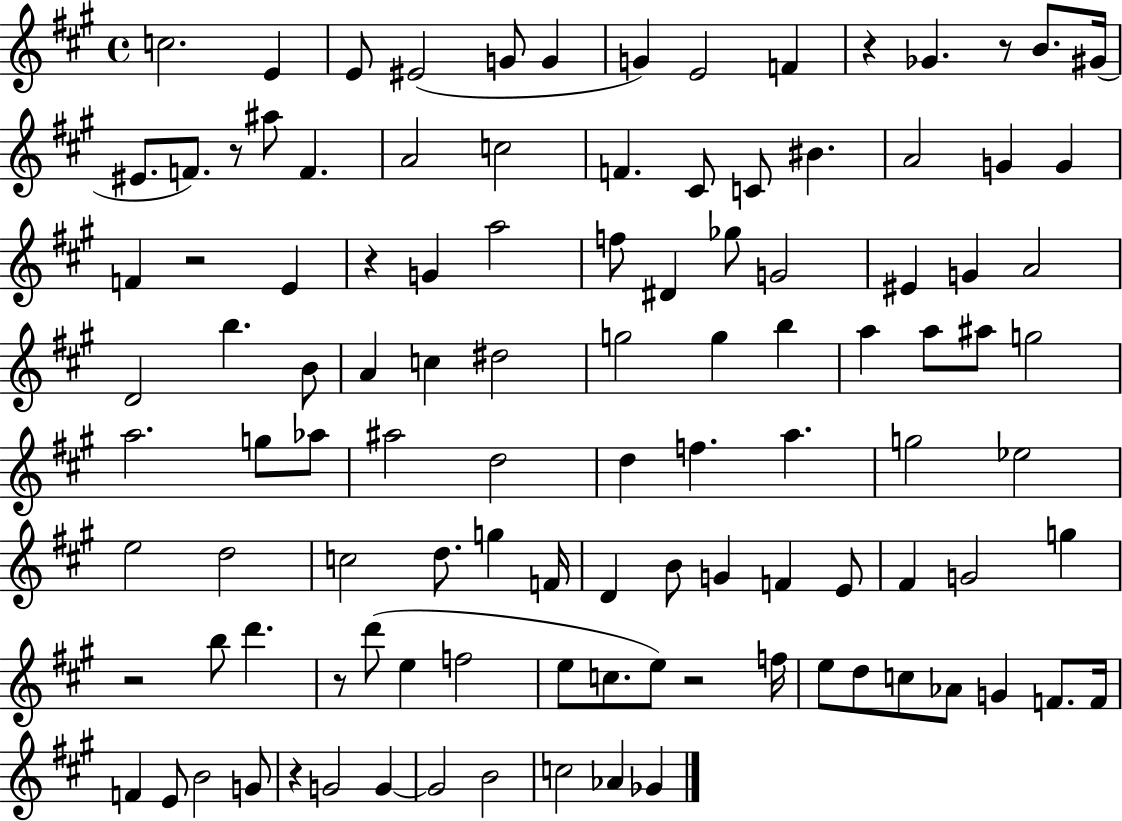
C5/h. E4/q E4/e E#4/h G4/e G4/q G4/q E4/h F4/q R/q Gb4/q. R/e B4/e. G#4/s E#4/e. F4/e. R/e A#5/e F4/q. A4/h C5/h F4/q. C#4/e C4/e B#4/q. A4/h G4/q G4/q F4/q R/h E4/q R/q G4/q A5/h F5/e D#4/q Gb5/e G4/h E#4/q G4/q A4/h D4/h B5/q. B4/e A4/q C5/q D#5/h G5/h G5/q B5/q A5/q A5/e A#5/e G5/h A5/h. G5/e Ab5/e A#5/h D5/h D5/q F5/q. A5/q. G5/h Eb5/h E5/h D5/h C5/h D5/e. G5/q F4/s D4/q B4/e G4/q F4/q E4/e F#4/q G4/h G5/q R/h B5/e D6/q. R/e D6/e E5/q F5/h E5/e C5/e. E5/e R/h F5/s E5/e D5/e C5/e Ab4/e G4/q F4/e. F4/s F4/q E4/e B4/h G4/e R/q G4/h G4/q G4/h B4/h C5/h Ab4/q Gb4/q